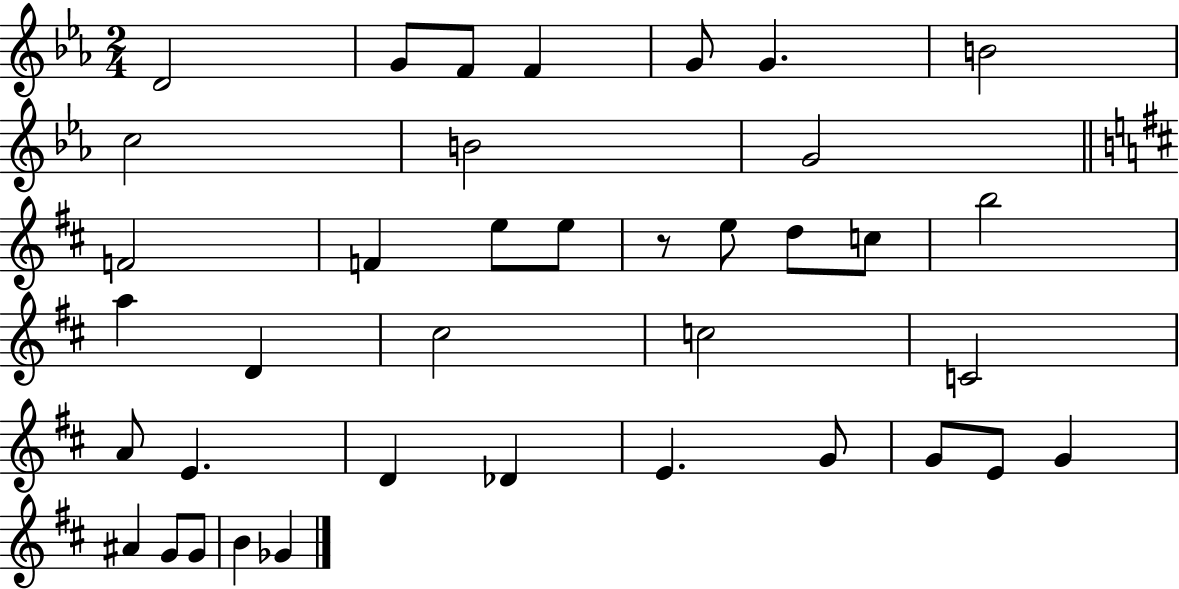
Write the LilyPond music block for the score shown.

{
  \clef treble
  \numericTimeSignature
  \time 2/4
  \key ees \major
  d'2 | g'8 f'8 f'4 | g'8 g'4. | b'2 | \break c''2 | b'2 | g'2 | \bar "||" \break \key b \minor f'2 | f'4 e''8 e''8 | r8 e''8 d''8 c''8 | b''2 | \break a''4 d'4 | cis''2 | c''2 | c'2 | \break a'8 e'4. | d'4 des'4 | e'4. g'8 | g'8 e'8 g'4 | \break ais'4 g'8 g'8 | b'4 ges'4 | \bar "|."
}